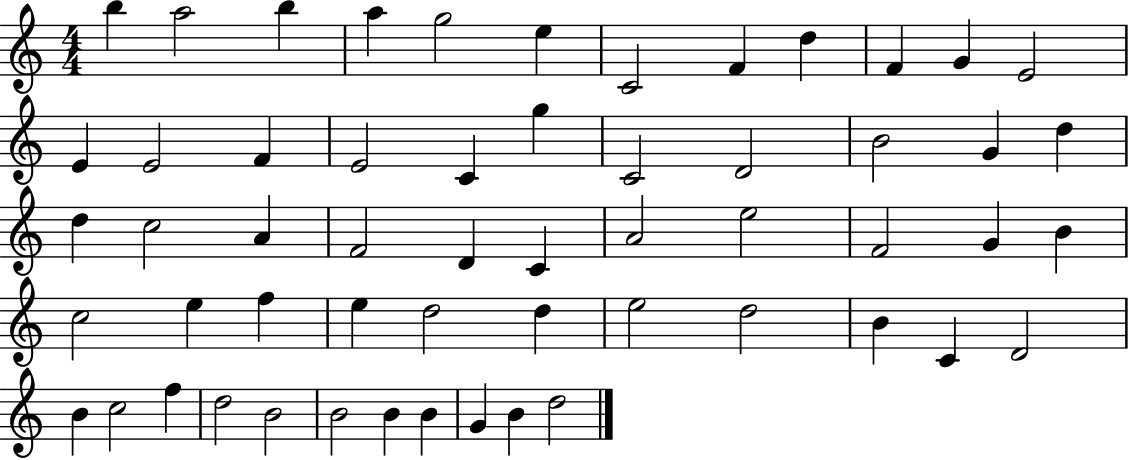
B5/q A5/h B5/q A5/q G5/h E5/q C4/h F4/q D5/q F4/q G4/q E4/h E4/q E4/h F4/q E4/h C4/q G5/q C4/h D4/h B4/h G4/q D5/q D5/q C5/h A4/q F4/h D4/q C4/q A4/h E5/h F4/h G4/q B4/q C5/h E5/q F5/q E5/q D5/h D5/q E5/h D5/h B4/q C4/q D4/h B4/q C5/h F5/q D5/h B4/h B4/h B4/q B4/q G4/q B4/q D5/h